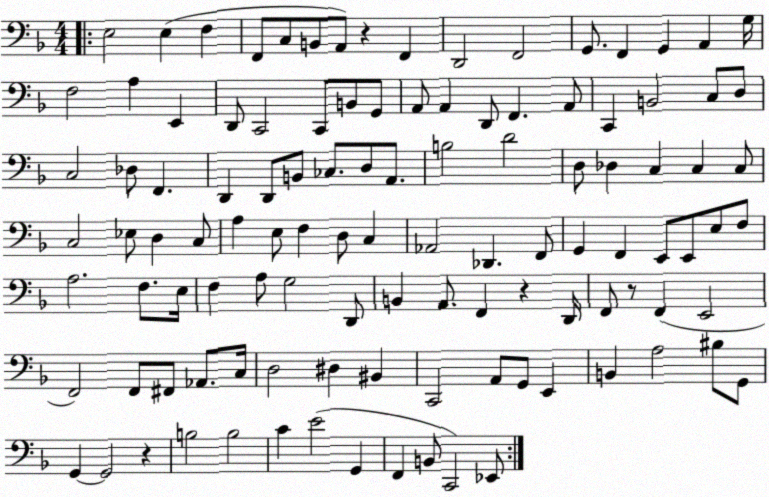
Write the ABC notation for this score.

X:1
T:
M:4/4
L:1/8
K:F clef=bass
|: E,4 (E,2 F,2 | F,, C, =B,, A,,) z2 F,,2 | D,,4 F,,4 | G,,3/2 F,,2 G,,2 A,,2 G,/2 |
F,4 A,2 E,,2 | D,, C,,4 C,, =B,, G,, | A,, A,,2 D,, F,,3 A,, | C,,2 =B,,4 C, D, |
C,4 _D, F,,3 | D,,2 D,, =B,, _C,3/2 D, A,,3/2 | =B,4 D4 | D, _D,2 C,2 C,2 C, |
C,4 _E, D,2 C, | A,2 E, F,2 D, C,2 | _A,,4 _D,,3 F,, | G,,2 F,,2 E,, E,, E, F, |
A,6 F,3/2 E,/2 | F,2 A, G,4 D,, | =B,,2 A,,3/2 F,,2 z2 D,,/2 | F,, z (F,,2 E,,4 |
F,,4) F,, ^F,, _A,,3/2 C,/2 | D,4 ^D,2 ^B,,2 | C,,4 A,, G,, E,,2 | =B,,2 A,4 ^B, G,, |
G,,2- G,,4 z2 | =B,4 =B,4 | C2 (E4 G,,2 | F,,2 =B,, C,,4) _E,, :|